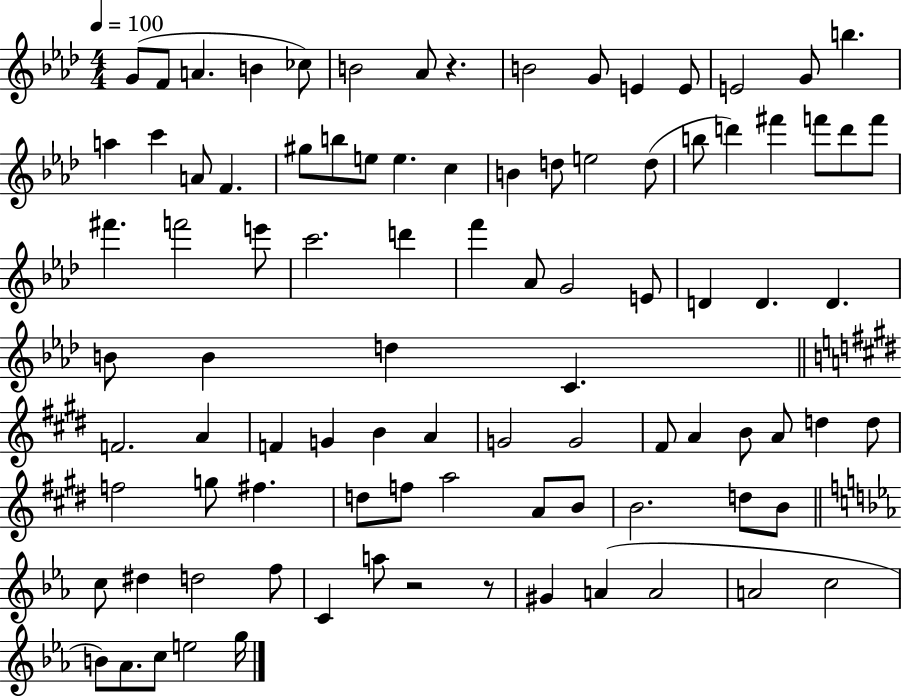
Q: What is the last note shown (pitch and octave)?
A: G5